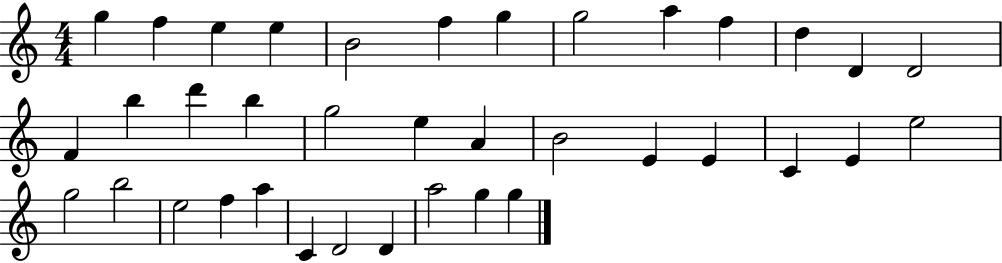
G5/q F5/q E5/q E5/q B4/h F5/q G5/q G5/h A5/q F5/q D5/q D4/q D4/h F4/q B5/q D6/q B5/q G5/h E5/q A4/q B4/h E4/q E4/q C4/q E4/q E5/h G5/h B5/h E5/h F5/q A5/q C4/q D4/h D4/q A5/h G5/q G5/q